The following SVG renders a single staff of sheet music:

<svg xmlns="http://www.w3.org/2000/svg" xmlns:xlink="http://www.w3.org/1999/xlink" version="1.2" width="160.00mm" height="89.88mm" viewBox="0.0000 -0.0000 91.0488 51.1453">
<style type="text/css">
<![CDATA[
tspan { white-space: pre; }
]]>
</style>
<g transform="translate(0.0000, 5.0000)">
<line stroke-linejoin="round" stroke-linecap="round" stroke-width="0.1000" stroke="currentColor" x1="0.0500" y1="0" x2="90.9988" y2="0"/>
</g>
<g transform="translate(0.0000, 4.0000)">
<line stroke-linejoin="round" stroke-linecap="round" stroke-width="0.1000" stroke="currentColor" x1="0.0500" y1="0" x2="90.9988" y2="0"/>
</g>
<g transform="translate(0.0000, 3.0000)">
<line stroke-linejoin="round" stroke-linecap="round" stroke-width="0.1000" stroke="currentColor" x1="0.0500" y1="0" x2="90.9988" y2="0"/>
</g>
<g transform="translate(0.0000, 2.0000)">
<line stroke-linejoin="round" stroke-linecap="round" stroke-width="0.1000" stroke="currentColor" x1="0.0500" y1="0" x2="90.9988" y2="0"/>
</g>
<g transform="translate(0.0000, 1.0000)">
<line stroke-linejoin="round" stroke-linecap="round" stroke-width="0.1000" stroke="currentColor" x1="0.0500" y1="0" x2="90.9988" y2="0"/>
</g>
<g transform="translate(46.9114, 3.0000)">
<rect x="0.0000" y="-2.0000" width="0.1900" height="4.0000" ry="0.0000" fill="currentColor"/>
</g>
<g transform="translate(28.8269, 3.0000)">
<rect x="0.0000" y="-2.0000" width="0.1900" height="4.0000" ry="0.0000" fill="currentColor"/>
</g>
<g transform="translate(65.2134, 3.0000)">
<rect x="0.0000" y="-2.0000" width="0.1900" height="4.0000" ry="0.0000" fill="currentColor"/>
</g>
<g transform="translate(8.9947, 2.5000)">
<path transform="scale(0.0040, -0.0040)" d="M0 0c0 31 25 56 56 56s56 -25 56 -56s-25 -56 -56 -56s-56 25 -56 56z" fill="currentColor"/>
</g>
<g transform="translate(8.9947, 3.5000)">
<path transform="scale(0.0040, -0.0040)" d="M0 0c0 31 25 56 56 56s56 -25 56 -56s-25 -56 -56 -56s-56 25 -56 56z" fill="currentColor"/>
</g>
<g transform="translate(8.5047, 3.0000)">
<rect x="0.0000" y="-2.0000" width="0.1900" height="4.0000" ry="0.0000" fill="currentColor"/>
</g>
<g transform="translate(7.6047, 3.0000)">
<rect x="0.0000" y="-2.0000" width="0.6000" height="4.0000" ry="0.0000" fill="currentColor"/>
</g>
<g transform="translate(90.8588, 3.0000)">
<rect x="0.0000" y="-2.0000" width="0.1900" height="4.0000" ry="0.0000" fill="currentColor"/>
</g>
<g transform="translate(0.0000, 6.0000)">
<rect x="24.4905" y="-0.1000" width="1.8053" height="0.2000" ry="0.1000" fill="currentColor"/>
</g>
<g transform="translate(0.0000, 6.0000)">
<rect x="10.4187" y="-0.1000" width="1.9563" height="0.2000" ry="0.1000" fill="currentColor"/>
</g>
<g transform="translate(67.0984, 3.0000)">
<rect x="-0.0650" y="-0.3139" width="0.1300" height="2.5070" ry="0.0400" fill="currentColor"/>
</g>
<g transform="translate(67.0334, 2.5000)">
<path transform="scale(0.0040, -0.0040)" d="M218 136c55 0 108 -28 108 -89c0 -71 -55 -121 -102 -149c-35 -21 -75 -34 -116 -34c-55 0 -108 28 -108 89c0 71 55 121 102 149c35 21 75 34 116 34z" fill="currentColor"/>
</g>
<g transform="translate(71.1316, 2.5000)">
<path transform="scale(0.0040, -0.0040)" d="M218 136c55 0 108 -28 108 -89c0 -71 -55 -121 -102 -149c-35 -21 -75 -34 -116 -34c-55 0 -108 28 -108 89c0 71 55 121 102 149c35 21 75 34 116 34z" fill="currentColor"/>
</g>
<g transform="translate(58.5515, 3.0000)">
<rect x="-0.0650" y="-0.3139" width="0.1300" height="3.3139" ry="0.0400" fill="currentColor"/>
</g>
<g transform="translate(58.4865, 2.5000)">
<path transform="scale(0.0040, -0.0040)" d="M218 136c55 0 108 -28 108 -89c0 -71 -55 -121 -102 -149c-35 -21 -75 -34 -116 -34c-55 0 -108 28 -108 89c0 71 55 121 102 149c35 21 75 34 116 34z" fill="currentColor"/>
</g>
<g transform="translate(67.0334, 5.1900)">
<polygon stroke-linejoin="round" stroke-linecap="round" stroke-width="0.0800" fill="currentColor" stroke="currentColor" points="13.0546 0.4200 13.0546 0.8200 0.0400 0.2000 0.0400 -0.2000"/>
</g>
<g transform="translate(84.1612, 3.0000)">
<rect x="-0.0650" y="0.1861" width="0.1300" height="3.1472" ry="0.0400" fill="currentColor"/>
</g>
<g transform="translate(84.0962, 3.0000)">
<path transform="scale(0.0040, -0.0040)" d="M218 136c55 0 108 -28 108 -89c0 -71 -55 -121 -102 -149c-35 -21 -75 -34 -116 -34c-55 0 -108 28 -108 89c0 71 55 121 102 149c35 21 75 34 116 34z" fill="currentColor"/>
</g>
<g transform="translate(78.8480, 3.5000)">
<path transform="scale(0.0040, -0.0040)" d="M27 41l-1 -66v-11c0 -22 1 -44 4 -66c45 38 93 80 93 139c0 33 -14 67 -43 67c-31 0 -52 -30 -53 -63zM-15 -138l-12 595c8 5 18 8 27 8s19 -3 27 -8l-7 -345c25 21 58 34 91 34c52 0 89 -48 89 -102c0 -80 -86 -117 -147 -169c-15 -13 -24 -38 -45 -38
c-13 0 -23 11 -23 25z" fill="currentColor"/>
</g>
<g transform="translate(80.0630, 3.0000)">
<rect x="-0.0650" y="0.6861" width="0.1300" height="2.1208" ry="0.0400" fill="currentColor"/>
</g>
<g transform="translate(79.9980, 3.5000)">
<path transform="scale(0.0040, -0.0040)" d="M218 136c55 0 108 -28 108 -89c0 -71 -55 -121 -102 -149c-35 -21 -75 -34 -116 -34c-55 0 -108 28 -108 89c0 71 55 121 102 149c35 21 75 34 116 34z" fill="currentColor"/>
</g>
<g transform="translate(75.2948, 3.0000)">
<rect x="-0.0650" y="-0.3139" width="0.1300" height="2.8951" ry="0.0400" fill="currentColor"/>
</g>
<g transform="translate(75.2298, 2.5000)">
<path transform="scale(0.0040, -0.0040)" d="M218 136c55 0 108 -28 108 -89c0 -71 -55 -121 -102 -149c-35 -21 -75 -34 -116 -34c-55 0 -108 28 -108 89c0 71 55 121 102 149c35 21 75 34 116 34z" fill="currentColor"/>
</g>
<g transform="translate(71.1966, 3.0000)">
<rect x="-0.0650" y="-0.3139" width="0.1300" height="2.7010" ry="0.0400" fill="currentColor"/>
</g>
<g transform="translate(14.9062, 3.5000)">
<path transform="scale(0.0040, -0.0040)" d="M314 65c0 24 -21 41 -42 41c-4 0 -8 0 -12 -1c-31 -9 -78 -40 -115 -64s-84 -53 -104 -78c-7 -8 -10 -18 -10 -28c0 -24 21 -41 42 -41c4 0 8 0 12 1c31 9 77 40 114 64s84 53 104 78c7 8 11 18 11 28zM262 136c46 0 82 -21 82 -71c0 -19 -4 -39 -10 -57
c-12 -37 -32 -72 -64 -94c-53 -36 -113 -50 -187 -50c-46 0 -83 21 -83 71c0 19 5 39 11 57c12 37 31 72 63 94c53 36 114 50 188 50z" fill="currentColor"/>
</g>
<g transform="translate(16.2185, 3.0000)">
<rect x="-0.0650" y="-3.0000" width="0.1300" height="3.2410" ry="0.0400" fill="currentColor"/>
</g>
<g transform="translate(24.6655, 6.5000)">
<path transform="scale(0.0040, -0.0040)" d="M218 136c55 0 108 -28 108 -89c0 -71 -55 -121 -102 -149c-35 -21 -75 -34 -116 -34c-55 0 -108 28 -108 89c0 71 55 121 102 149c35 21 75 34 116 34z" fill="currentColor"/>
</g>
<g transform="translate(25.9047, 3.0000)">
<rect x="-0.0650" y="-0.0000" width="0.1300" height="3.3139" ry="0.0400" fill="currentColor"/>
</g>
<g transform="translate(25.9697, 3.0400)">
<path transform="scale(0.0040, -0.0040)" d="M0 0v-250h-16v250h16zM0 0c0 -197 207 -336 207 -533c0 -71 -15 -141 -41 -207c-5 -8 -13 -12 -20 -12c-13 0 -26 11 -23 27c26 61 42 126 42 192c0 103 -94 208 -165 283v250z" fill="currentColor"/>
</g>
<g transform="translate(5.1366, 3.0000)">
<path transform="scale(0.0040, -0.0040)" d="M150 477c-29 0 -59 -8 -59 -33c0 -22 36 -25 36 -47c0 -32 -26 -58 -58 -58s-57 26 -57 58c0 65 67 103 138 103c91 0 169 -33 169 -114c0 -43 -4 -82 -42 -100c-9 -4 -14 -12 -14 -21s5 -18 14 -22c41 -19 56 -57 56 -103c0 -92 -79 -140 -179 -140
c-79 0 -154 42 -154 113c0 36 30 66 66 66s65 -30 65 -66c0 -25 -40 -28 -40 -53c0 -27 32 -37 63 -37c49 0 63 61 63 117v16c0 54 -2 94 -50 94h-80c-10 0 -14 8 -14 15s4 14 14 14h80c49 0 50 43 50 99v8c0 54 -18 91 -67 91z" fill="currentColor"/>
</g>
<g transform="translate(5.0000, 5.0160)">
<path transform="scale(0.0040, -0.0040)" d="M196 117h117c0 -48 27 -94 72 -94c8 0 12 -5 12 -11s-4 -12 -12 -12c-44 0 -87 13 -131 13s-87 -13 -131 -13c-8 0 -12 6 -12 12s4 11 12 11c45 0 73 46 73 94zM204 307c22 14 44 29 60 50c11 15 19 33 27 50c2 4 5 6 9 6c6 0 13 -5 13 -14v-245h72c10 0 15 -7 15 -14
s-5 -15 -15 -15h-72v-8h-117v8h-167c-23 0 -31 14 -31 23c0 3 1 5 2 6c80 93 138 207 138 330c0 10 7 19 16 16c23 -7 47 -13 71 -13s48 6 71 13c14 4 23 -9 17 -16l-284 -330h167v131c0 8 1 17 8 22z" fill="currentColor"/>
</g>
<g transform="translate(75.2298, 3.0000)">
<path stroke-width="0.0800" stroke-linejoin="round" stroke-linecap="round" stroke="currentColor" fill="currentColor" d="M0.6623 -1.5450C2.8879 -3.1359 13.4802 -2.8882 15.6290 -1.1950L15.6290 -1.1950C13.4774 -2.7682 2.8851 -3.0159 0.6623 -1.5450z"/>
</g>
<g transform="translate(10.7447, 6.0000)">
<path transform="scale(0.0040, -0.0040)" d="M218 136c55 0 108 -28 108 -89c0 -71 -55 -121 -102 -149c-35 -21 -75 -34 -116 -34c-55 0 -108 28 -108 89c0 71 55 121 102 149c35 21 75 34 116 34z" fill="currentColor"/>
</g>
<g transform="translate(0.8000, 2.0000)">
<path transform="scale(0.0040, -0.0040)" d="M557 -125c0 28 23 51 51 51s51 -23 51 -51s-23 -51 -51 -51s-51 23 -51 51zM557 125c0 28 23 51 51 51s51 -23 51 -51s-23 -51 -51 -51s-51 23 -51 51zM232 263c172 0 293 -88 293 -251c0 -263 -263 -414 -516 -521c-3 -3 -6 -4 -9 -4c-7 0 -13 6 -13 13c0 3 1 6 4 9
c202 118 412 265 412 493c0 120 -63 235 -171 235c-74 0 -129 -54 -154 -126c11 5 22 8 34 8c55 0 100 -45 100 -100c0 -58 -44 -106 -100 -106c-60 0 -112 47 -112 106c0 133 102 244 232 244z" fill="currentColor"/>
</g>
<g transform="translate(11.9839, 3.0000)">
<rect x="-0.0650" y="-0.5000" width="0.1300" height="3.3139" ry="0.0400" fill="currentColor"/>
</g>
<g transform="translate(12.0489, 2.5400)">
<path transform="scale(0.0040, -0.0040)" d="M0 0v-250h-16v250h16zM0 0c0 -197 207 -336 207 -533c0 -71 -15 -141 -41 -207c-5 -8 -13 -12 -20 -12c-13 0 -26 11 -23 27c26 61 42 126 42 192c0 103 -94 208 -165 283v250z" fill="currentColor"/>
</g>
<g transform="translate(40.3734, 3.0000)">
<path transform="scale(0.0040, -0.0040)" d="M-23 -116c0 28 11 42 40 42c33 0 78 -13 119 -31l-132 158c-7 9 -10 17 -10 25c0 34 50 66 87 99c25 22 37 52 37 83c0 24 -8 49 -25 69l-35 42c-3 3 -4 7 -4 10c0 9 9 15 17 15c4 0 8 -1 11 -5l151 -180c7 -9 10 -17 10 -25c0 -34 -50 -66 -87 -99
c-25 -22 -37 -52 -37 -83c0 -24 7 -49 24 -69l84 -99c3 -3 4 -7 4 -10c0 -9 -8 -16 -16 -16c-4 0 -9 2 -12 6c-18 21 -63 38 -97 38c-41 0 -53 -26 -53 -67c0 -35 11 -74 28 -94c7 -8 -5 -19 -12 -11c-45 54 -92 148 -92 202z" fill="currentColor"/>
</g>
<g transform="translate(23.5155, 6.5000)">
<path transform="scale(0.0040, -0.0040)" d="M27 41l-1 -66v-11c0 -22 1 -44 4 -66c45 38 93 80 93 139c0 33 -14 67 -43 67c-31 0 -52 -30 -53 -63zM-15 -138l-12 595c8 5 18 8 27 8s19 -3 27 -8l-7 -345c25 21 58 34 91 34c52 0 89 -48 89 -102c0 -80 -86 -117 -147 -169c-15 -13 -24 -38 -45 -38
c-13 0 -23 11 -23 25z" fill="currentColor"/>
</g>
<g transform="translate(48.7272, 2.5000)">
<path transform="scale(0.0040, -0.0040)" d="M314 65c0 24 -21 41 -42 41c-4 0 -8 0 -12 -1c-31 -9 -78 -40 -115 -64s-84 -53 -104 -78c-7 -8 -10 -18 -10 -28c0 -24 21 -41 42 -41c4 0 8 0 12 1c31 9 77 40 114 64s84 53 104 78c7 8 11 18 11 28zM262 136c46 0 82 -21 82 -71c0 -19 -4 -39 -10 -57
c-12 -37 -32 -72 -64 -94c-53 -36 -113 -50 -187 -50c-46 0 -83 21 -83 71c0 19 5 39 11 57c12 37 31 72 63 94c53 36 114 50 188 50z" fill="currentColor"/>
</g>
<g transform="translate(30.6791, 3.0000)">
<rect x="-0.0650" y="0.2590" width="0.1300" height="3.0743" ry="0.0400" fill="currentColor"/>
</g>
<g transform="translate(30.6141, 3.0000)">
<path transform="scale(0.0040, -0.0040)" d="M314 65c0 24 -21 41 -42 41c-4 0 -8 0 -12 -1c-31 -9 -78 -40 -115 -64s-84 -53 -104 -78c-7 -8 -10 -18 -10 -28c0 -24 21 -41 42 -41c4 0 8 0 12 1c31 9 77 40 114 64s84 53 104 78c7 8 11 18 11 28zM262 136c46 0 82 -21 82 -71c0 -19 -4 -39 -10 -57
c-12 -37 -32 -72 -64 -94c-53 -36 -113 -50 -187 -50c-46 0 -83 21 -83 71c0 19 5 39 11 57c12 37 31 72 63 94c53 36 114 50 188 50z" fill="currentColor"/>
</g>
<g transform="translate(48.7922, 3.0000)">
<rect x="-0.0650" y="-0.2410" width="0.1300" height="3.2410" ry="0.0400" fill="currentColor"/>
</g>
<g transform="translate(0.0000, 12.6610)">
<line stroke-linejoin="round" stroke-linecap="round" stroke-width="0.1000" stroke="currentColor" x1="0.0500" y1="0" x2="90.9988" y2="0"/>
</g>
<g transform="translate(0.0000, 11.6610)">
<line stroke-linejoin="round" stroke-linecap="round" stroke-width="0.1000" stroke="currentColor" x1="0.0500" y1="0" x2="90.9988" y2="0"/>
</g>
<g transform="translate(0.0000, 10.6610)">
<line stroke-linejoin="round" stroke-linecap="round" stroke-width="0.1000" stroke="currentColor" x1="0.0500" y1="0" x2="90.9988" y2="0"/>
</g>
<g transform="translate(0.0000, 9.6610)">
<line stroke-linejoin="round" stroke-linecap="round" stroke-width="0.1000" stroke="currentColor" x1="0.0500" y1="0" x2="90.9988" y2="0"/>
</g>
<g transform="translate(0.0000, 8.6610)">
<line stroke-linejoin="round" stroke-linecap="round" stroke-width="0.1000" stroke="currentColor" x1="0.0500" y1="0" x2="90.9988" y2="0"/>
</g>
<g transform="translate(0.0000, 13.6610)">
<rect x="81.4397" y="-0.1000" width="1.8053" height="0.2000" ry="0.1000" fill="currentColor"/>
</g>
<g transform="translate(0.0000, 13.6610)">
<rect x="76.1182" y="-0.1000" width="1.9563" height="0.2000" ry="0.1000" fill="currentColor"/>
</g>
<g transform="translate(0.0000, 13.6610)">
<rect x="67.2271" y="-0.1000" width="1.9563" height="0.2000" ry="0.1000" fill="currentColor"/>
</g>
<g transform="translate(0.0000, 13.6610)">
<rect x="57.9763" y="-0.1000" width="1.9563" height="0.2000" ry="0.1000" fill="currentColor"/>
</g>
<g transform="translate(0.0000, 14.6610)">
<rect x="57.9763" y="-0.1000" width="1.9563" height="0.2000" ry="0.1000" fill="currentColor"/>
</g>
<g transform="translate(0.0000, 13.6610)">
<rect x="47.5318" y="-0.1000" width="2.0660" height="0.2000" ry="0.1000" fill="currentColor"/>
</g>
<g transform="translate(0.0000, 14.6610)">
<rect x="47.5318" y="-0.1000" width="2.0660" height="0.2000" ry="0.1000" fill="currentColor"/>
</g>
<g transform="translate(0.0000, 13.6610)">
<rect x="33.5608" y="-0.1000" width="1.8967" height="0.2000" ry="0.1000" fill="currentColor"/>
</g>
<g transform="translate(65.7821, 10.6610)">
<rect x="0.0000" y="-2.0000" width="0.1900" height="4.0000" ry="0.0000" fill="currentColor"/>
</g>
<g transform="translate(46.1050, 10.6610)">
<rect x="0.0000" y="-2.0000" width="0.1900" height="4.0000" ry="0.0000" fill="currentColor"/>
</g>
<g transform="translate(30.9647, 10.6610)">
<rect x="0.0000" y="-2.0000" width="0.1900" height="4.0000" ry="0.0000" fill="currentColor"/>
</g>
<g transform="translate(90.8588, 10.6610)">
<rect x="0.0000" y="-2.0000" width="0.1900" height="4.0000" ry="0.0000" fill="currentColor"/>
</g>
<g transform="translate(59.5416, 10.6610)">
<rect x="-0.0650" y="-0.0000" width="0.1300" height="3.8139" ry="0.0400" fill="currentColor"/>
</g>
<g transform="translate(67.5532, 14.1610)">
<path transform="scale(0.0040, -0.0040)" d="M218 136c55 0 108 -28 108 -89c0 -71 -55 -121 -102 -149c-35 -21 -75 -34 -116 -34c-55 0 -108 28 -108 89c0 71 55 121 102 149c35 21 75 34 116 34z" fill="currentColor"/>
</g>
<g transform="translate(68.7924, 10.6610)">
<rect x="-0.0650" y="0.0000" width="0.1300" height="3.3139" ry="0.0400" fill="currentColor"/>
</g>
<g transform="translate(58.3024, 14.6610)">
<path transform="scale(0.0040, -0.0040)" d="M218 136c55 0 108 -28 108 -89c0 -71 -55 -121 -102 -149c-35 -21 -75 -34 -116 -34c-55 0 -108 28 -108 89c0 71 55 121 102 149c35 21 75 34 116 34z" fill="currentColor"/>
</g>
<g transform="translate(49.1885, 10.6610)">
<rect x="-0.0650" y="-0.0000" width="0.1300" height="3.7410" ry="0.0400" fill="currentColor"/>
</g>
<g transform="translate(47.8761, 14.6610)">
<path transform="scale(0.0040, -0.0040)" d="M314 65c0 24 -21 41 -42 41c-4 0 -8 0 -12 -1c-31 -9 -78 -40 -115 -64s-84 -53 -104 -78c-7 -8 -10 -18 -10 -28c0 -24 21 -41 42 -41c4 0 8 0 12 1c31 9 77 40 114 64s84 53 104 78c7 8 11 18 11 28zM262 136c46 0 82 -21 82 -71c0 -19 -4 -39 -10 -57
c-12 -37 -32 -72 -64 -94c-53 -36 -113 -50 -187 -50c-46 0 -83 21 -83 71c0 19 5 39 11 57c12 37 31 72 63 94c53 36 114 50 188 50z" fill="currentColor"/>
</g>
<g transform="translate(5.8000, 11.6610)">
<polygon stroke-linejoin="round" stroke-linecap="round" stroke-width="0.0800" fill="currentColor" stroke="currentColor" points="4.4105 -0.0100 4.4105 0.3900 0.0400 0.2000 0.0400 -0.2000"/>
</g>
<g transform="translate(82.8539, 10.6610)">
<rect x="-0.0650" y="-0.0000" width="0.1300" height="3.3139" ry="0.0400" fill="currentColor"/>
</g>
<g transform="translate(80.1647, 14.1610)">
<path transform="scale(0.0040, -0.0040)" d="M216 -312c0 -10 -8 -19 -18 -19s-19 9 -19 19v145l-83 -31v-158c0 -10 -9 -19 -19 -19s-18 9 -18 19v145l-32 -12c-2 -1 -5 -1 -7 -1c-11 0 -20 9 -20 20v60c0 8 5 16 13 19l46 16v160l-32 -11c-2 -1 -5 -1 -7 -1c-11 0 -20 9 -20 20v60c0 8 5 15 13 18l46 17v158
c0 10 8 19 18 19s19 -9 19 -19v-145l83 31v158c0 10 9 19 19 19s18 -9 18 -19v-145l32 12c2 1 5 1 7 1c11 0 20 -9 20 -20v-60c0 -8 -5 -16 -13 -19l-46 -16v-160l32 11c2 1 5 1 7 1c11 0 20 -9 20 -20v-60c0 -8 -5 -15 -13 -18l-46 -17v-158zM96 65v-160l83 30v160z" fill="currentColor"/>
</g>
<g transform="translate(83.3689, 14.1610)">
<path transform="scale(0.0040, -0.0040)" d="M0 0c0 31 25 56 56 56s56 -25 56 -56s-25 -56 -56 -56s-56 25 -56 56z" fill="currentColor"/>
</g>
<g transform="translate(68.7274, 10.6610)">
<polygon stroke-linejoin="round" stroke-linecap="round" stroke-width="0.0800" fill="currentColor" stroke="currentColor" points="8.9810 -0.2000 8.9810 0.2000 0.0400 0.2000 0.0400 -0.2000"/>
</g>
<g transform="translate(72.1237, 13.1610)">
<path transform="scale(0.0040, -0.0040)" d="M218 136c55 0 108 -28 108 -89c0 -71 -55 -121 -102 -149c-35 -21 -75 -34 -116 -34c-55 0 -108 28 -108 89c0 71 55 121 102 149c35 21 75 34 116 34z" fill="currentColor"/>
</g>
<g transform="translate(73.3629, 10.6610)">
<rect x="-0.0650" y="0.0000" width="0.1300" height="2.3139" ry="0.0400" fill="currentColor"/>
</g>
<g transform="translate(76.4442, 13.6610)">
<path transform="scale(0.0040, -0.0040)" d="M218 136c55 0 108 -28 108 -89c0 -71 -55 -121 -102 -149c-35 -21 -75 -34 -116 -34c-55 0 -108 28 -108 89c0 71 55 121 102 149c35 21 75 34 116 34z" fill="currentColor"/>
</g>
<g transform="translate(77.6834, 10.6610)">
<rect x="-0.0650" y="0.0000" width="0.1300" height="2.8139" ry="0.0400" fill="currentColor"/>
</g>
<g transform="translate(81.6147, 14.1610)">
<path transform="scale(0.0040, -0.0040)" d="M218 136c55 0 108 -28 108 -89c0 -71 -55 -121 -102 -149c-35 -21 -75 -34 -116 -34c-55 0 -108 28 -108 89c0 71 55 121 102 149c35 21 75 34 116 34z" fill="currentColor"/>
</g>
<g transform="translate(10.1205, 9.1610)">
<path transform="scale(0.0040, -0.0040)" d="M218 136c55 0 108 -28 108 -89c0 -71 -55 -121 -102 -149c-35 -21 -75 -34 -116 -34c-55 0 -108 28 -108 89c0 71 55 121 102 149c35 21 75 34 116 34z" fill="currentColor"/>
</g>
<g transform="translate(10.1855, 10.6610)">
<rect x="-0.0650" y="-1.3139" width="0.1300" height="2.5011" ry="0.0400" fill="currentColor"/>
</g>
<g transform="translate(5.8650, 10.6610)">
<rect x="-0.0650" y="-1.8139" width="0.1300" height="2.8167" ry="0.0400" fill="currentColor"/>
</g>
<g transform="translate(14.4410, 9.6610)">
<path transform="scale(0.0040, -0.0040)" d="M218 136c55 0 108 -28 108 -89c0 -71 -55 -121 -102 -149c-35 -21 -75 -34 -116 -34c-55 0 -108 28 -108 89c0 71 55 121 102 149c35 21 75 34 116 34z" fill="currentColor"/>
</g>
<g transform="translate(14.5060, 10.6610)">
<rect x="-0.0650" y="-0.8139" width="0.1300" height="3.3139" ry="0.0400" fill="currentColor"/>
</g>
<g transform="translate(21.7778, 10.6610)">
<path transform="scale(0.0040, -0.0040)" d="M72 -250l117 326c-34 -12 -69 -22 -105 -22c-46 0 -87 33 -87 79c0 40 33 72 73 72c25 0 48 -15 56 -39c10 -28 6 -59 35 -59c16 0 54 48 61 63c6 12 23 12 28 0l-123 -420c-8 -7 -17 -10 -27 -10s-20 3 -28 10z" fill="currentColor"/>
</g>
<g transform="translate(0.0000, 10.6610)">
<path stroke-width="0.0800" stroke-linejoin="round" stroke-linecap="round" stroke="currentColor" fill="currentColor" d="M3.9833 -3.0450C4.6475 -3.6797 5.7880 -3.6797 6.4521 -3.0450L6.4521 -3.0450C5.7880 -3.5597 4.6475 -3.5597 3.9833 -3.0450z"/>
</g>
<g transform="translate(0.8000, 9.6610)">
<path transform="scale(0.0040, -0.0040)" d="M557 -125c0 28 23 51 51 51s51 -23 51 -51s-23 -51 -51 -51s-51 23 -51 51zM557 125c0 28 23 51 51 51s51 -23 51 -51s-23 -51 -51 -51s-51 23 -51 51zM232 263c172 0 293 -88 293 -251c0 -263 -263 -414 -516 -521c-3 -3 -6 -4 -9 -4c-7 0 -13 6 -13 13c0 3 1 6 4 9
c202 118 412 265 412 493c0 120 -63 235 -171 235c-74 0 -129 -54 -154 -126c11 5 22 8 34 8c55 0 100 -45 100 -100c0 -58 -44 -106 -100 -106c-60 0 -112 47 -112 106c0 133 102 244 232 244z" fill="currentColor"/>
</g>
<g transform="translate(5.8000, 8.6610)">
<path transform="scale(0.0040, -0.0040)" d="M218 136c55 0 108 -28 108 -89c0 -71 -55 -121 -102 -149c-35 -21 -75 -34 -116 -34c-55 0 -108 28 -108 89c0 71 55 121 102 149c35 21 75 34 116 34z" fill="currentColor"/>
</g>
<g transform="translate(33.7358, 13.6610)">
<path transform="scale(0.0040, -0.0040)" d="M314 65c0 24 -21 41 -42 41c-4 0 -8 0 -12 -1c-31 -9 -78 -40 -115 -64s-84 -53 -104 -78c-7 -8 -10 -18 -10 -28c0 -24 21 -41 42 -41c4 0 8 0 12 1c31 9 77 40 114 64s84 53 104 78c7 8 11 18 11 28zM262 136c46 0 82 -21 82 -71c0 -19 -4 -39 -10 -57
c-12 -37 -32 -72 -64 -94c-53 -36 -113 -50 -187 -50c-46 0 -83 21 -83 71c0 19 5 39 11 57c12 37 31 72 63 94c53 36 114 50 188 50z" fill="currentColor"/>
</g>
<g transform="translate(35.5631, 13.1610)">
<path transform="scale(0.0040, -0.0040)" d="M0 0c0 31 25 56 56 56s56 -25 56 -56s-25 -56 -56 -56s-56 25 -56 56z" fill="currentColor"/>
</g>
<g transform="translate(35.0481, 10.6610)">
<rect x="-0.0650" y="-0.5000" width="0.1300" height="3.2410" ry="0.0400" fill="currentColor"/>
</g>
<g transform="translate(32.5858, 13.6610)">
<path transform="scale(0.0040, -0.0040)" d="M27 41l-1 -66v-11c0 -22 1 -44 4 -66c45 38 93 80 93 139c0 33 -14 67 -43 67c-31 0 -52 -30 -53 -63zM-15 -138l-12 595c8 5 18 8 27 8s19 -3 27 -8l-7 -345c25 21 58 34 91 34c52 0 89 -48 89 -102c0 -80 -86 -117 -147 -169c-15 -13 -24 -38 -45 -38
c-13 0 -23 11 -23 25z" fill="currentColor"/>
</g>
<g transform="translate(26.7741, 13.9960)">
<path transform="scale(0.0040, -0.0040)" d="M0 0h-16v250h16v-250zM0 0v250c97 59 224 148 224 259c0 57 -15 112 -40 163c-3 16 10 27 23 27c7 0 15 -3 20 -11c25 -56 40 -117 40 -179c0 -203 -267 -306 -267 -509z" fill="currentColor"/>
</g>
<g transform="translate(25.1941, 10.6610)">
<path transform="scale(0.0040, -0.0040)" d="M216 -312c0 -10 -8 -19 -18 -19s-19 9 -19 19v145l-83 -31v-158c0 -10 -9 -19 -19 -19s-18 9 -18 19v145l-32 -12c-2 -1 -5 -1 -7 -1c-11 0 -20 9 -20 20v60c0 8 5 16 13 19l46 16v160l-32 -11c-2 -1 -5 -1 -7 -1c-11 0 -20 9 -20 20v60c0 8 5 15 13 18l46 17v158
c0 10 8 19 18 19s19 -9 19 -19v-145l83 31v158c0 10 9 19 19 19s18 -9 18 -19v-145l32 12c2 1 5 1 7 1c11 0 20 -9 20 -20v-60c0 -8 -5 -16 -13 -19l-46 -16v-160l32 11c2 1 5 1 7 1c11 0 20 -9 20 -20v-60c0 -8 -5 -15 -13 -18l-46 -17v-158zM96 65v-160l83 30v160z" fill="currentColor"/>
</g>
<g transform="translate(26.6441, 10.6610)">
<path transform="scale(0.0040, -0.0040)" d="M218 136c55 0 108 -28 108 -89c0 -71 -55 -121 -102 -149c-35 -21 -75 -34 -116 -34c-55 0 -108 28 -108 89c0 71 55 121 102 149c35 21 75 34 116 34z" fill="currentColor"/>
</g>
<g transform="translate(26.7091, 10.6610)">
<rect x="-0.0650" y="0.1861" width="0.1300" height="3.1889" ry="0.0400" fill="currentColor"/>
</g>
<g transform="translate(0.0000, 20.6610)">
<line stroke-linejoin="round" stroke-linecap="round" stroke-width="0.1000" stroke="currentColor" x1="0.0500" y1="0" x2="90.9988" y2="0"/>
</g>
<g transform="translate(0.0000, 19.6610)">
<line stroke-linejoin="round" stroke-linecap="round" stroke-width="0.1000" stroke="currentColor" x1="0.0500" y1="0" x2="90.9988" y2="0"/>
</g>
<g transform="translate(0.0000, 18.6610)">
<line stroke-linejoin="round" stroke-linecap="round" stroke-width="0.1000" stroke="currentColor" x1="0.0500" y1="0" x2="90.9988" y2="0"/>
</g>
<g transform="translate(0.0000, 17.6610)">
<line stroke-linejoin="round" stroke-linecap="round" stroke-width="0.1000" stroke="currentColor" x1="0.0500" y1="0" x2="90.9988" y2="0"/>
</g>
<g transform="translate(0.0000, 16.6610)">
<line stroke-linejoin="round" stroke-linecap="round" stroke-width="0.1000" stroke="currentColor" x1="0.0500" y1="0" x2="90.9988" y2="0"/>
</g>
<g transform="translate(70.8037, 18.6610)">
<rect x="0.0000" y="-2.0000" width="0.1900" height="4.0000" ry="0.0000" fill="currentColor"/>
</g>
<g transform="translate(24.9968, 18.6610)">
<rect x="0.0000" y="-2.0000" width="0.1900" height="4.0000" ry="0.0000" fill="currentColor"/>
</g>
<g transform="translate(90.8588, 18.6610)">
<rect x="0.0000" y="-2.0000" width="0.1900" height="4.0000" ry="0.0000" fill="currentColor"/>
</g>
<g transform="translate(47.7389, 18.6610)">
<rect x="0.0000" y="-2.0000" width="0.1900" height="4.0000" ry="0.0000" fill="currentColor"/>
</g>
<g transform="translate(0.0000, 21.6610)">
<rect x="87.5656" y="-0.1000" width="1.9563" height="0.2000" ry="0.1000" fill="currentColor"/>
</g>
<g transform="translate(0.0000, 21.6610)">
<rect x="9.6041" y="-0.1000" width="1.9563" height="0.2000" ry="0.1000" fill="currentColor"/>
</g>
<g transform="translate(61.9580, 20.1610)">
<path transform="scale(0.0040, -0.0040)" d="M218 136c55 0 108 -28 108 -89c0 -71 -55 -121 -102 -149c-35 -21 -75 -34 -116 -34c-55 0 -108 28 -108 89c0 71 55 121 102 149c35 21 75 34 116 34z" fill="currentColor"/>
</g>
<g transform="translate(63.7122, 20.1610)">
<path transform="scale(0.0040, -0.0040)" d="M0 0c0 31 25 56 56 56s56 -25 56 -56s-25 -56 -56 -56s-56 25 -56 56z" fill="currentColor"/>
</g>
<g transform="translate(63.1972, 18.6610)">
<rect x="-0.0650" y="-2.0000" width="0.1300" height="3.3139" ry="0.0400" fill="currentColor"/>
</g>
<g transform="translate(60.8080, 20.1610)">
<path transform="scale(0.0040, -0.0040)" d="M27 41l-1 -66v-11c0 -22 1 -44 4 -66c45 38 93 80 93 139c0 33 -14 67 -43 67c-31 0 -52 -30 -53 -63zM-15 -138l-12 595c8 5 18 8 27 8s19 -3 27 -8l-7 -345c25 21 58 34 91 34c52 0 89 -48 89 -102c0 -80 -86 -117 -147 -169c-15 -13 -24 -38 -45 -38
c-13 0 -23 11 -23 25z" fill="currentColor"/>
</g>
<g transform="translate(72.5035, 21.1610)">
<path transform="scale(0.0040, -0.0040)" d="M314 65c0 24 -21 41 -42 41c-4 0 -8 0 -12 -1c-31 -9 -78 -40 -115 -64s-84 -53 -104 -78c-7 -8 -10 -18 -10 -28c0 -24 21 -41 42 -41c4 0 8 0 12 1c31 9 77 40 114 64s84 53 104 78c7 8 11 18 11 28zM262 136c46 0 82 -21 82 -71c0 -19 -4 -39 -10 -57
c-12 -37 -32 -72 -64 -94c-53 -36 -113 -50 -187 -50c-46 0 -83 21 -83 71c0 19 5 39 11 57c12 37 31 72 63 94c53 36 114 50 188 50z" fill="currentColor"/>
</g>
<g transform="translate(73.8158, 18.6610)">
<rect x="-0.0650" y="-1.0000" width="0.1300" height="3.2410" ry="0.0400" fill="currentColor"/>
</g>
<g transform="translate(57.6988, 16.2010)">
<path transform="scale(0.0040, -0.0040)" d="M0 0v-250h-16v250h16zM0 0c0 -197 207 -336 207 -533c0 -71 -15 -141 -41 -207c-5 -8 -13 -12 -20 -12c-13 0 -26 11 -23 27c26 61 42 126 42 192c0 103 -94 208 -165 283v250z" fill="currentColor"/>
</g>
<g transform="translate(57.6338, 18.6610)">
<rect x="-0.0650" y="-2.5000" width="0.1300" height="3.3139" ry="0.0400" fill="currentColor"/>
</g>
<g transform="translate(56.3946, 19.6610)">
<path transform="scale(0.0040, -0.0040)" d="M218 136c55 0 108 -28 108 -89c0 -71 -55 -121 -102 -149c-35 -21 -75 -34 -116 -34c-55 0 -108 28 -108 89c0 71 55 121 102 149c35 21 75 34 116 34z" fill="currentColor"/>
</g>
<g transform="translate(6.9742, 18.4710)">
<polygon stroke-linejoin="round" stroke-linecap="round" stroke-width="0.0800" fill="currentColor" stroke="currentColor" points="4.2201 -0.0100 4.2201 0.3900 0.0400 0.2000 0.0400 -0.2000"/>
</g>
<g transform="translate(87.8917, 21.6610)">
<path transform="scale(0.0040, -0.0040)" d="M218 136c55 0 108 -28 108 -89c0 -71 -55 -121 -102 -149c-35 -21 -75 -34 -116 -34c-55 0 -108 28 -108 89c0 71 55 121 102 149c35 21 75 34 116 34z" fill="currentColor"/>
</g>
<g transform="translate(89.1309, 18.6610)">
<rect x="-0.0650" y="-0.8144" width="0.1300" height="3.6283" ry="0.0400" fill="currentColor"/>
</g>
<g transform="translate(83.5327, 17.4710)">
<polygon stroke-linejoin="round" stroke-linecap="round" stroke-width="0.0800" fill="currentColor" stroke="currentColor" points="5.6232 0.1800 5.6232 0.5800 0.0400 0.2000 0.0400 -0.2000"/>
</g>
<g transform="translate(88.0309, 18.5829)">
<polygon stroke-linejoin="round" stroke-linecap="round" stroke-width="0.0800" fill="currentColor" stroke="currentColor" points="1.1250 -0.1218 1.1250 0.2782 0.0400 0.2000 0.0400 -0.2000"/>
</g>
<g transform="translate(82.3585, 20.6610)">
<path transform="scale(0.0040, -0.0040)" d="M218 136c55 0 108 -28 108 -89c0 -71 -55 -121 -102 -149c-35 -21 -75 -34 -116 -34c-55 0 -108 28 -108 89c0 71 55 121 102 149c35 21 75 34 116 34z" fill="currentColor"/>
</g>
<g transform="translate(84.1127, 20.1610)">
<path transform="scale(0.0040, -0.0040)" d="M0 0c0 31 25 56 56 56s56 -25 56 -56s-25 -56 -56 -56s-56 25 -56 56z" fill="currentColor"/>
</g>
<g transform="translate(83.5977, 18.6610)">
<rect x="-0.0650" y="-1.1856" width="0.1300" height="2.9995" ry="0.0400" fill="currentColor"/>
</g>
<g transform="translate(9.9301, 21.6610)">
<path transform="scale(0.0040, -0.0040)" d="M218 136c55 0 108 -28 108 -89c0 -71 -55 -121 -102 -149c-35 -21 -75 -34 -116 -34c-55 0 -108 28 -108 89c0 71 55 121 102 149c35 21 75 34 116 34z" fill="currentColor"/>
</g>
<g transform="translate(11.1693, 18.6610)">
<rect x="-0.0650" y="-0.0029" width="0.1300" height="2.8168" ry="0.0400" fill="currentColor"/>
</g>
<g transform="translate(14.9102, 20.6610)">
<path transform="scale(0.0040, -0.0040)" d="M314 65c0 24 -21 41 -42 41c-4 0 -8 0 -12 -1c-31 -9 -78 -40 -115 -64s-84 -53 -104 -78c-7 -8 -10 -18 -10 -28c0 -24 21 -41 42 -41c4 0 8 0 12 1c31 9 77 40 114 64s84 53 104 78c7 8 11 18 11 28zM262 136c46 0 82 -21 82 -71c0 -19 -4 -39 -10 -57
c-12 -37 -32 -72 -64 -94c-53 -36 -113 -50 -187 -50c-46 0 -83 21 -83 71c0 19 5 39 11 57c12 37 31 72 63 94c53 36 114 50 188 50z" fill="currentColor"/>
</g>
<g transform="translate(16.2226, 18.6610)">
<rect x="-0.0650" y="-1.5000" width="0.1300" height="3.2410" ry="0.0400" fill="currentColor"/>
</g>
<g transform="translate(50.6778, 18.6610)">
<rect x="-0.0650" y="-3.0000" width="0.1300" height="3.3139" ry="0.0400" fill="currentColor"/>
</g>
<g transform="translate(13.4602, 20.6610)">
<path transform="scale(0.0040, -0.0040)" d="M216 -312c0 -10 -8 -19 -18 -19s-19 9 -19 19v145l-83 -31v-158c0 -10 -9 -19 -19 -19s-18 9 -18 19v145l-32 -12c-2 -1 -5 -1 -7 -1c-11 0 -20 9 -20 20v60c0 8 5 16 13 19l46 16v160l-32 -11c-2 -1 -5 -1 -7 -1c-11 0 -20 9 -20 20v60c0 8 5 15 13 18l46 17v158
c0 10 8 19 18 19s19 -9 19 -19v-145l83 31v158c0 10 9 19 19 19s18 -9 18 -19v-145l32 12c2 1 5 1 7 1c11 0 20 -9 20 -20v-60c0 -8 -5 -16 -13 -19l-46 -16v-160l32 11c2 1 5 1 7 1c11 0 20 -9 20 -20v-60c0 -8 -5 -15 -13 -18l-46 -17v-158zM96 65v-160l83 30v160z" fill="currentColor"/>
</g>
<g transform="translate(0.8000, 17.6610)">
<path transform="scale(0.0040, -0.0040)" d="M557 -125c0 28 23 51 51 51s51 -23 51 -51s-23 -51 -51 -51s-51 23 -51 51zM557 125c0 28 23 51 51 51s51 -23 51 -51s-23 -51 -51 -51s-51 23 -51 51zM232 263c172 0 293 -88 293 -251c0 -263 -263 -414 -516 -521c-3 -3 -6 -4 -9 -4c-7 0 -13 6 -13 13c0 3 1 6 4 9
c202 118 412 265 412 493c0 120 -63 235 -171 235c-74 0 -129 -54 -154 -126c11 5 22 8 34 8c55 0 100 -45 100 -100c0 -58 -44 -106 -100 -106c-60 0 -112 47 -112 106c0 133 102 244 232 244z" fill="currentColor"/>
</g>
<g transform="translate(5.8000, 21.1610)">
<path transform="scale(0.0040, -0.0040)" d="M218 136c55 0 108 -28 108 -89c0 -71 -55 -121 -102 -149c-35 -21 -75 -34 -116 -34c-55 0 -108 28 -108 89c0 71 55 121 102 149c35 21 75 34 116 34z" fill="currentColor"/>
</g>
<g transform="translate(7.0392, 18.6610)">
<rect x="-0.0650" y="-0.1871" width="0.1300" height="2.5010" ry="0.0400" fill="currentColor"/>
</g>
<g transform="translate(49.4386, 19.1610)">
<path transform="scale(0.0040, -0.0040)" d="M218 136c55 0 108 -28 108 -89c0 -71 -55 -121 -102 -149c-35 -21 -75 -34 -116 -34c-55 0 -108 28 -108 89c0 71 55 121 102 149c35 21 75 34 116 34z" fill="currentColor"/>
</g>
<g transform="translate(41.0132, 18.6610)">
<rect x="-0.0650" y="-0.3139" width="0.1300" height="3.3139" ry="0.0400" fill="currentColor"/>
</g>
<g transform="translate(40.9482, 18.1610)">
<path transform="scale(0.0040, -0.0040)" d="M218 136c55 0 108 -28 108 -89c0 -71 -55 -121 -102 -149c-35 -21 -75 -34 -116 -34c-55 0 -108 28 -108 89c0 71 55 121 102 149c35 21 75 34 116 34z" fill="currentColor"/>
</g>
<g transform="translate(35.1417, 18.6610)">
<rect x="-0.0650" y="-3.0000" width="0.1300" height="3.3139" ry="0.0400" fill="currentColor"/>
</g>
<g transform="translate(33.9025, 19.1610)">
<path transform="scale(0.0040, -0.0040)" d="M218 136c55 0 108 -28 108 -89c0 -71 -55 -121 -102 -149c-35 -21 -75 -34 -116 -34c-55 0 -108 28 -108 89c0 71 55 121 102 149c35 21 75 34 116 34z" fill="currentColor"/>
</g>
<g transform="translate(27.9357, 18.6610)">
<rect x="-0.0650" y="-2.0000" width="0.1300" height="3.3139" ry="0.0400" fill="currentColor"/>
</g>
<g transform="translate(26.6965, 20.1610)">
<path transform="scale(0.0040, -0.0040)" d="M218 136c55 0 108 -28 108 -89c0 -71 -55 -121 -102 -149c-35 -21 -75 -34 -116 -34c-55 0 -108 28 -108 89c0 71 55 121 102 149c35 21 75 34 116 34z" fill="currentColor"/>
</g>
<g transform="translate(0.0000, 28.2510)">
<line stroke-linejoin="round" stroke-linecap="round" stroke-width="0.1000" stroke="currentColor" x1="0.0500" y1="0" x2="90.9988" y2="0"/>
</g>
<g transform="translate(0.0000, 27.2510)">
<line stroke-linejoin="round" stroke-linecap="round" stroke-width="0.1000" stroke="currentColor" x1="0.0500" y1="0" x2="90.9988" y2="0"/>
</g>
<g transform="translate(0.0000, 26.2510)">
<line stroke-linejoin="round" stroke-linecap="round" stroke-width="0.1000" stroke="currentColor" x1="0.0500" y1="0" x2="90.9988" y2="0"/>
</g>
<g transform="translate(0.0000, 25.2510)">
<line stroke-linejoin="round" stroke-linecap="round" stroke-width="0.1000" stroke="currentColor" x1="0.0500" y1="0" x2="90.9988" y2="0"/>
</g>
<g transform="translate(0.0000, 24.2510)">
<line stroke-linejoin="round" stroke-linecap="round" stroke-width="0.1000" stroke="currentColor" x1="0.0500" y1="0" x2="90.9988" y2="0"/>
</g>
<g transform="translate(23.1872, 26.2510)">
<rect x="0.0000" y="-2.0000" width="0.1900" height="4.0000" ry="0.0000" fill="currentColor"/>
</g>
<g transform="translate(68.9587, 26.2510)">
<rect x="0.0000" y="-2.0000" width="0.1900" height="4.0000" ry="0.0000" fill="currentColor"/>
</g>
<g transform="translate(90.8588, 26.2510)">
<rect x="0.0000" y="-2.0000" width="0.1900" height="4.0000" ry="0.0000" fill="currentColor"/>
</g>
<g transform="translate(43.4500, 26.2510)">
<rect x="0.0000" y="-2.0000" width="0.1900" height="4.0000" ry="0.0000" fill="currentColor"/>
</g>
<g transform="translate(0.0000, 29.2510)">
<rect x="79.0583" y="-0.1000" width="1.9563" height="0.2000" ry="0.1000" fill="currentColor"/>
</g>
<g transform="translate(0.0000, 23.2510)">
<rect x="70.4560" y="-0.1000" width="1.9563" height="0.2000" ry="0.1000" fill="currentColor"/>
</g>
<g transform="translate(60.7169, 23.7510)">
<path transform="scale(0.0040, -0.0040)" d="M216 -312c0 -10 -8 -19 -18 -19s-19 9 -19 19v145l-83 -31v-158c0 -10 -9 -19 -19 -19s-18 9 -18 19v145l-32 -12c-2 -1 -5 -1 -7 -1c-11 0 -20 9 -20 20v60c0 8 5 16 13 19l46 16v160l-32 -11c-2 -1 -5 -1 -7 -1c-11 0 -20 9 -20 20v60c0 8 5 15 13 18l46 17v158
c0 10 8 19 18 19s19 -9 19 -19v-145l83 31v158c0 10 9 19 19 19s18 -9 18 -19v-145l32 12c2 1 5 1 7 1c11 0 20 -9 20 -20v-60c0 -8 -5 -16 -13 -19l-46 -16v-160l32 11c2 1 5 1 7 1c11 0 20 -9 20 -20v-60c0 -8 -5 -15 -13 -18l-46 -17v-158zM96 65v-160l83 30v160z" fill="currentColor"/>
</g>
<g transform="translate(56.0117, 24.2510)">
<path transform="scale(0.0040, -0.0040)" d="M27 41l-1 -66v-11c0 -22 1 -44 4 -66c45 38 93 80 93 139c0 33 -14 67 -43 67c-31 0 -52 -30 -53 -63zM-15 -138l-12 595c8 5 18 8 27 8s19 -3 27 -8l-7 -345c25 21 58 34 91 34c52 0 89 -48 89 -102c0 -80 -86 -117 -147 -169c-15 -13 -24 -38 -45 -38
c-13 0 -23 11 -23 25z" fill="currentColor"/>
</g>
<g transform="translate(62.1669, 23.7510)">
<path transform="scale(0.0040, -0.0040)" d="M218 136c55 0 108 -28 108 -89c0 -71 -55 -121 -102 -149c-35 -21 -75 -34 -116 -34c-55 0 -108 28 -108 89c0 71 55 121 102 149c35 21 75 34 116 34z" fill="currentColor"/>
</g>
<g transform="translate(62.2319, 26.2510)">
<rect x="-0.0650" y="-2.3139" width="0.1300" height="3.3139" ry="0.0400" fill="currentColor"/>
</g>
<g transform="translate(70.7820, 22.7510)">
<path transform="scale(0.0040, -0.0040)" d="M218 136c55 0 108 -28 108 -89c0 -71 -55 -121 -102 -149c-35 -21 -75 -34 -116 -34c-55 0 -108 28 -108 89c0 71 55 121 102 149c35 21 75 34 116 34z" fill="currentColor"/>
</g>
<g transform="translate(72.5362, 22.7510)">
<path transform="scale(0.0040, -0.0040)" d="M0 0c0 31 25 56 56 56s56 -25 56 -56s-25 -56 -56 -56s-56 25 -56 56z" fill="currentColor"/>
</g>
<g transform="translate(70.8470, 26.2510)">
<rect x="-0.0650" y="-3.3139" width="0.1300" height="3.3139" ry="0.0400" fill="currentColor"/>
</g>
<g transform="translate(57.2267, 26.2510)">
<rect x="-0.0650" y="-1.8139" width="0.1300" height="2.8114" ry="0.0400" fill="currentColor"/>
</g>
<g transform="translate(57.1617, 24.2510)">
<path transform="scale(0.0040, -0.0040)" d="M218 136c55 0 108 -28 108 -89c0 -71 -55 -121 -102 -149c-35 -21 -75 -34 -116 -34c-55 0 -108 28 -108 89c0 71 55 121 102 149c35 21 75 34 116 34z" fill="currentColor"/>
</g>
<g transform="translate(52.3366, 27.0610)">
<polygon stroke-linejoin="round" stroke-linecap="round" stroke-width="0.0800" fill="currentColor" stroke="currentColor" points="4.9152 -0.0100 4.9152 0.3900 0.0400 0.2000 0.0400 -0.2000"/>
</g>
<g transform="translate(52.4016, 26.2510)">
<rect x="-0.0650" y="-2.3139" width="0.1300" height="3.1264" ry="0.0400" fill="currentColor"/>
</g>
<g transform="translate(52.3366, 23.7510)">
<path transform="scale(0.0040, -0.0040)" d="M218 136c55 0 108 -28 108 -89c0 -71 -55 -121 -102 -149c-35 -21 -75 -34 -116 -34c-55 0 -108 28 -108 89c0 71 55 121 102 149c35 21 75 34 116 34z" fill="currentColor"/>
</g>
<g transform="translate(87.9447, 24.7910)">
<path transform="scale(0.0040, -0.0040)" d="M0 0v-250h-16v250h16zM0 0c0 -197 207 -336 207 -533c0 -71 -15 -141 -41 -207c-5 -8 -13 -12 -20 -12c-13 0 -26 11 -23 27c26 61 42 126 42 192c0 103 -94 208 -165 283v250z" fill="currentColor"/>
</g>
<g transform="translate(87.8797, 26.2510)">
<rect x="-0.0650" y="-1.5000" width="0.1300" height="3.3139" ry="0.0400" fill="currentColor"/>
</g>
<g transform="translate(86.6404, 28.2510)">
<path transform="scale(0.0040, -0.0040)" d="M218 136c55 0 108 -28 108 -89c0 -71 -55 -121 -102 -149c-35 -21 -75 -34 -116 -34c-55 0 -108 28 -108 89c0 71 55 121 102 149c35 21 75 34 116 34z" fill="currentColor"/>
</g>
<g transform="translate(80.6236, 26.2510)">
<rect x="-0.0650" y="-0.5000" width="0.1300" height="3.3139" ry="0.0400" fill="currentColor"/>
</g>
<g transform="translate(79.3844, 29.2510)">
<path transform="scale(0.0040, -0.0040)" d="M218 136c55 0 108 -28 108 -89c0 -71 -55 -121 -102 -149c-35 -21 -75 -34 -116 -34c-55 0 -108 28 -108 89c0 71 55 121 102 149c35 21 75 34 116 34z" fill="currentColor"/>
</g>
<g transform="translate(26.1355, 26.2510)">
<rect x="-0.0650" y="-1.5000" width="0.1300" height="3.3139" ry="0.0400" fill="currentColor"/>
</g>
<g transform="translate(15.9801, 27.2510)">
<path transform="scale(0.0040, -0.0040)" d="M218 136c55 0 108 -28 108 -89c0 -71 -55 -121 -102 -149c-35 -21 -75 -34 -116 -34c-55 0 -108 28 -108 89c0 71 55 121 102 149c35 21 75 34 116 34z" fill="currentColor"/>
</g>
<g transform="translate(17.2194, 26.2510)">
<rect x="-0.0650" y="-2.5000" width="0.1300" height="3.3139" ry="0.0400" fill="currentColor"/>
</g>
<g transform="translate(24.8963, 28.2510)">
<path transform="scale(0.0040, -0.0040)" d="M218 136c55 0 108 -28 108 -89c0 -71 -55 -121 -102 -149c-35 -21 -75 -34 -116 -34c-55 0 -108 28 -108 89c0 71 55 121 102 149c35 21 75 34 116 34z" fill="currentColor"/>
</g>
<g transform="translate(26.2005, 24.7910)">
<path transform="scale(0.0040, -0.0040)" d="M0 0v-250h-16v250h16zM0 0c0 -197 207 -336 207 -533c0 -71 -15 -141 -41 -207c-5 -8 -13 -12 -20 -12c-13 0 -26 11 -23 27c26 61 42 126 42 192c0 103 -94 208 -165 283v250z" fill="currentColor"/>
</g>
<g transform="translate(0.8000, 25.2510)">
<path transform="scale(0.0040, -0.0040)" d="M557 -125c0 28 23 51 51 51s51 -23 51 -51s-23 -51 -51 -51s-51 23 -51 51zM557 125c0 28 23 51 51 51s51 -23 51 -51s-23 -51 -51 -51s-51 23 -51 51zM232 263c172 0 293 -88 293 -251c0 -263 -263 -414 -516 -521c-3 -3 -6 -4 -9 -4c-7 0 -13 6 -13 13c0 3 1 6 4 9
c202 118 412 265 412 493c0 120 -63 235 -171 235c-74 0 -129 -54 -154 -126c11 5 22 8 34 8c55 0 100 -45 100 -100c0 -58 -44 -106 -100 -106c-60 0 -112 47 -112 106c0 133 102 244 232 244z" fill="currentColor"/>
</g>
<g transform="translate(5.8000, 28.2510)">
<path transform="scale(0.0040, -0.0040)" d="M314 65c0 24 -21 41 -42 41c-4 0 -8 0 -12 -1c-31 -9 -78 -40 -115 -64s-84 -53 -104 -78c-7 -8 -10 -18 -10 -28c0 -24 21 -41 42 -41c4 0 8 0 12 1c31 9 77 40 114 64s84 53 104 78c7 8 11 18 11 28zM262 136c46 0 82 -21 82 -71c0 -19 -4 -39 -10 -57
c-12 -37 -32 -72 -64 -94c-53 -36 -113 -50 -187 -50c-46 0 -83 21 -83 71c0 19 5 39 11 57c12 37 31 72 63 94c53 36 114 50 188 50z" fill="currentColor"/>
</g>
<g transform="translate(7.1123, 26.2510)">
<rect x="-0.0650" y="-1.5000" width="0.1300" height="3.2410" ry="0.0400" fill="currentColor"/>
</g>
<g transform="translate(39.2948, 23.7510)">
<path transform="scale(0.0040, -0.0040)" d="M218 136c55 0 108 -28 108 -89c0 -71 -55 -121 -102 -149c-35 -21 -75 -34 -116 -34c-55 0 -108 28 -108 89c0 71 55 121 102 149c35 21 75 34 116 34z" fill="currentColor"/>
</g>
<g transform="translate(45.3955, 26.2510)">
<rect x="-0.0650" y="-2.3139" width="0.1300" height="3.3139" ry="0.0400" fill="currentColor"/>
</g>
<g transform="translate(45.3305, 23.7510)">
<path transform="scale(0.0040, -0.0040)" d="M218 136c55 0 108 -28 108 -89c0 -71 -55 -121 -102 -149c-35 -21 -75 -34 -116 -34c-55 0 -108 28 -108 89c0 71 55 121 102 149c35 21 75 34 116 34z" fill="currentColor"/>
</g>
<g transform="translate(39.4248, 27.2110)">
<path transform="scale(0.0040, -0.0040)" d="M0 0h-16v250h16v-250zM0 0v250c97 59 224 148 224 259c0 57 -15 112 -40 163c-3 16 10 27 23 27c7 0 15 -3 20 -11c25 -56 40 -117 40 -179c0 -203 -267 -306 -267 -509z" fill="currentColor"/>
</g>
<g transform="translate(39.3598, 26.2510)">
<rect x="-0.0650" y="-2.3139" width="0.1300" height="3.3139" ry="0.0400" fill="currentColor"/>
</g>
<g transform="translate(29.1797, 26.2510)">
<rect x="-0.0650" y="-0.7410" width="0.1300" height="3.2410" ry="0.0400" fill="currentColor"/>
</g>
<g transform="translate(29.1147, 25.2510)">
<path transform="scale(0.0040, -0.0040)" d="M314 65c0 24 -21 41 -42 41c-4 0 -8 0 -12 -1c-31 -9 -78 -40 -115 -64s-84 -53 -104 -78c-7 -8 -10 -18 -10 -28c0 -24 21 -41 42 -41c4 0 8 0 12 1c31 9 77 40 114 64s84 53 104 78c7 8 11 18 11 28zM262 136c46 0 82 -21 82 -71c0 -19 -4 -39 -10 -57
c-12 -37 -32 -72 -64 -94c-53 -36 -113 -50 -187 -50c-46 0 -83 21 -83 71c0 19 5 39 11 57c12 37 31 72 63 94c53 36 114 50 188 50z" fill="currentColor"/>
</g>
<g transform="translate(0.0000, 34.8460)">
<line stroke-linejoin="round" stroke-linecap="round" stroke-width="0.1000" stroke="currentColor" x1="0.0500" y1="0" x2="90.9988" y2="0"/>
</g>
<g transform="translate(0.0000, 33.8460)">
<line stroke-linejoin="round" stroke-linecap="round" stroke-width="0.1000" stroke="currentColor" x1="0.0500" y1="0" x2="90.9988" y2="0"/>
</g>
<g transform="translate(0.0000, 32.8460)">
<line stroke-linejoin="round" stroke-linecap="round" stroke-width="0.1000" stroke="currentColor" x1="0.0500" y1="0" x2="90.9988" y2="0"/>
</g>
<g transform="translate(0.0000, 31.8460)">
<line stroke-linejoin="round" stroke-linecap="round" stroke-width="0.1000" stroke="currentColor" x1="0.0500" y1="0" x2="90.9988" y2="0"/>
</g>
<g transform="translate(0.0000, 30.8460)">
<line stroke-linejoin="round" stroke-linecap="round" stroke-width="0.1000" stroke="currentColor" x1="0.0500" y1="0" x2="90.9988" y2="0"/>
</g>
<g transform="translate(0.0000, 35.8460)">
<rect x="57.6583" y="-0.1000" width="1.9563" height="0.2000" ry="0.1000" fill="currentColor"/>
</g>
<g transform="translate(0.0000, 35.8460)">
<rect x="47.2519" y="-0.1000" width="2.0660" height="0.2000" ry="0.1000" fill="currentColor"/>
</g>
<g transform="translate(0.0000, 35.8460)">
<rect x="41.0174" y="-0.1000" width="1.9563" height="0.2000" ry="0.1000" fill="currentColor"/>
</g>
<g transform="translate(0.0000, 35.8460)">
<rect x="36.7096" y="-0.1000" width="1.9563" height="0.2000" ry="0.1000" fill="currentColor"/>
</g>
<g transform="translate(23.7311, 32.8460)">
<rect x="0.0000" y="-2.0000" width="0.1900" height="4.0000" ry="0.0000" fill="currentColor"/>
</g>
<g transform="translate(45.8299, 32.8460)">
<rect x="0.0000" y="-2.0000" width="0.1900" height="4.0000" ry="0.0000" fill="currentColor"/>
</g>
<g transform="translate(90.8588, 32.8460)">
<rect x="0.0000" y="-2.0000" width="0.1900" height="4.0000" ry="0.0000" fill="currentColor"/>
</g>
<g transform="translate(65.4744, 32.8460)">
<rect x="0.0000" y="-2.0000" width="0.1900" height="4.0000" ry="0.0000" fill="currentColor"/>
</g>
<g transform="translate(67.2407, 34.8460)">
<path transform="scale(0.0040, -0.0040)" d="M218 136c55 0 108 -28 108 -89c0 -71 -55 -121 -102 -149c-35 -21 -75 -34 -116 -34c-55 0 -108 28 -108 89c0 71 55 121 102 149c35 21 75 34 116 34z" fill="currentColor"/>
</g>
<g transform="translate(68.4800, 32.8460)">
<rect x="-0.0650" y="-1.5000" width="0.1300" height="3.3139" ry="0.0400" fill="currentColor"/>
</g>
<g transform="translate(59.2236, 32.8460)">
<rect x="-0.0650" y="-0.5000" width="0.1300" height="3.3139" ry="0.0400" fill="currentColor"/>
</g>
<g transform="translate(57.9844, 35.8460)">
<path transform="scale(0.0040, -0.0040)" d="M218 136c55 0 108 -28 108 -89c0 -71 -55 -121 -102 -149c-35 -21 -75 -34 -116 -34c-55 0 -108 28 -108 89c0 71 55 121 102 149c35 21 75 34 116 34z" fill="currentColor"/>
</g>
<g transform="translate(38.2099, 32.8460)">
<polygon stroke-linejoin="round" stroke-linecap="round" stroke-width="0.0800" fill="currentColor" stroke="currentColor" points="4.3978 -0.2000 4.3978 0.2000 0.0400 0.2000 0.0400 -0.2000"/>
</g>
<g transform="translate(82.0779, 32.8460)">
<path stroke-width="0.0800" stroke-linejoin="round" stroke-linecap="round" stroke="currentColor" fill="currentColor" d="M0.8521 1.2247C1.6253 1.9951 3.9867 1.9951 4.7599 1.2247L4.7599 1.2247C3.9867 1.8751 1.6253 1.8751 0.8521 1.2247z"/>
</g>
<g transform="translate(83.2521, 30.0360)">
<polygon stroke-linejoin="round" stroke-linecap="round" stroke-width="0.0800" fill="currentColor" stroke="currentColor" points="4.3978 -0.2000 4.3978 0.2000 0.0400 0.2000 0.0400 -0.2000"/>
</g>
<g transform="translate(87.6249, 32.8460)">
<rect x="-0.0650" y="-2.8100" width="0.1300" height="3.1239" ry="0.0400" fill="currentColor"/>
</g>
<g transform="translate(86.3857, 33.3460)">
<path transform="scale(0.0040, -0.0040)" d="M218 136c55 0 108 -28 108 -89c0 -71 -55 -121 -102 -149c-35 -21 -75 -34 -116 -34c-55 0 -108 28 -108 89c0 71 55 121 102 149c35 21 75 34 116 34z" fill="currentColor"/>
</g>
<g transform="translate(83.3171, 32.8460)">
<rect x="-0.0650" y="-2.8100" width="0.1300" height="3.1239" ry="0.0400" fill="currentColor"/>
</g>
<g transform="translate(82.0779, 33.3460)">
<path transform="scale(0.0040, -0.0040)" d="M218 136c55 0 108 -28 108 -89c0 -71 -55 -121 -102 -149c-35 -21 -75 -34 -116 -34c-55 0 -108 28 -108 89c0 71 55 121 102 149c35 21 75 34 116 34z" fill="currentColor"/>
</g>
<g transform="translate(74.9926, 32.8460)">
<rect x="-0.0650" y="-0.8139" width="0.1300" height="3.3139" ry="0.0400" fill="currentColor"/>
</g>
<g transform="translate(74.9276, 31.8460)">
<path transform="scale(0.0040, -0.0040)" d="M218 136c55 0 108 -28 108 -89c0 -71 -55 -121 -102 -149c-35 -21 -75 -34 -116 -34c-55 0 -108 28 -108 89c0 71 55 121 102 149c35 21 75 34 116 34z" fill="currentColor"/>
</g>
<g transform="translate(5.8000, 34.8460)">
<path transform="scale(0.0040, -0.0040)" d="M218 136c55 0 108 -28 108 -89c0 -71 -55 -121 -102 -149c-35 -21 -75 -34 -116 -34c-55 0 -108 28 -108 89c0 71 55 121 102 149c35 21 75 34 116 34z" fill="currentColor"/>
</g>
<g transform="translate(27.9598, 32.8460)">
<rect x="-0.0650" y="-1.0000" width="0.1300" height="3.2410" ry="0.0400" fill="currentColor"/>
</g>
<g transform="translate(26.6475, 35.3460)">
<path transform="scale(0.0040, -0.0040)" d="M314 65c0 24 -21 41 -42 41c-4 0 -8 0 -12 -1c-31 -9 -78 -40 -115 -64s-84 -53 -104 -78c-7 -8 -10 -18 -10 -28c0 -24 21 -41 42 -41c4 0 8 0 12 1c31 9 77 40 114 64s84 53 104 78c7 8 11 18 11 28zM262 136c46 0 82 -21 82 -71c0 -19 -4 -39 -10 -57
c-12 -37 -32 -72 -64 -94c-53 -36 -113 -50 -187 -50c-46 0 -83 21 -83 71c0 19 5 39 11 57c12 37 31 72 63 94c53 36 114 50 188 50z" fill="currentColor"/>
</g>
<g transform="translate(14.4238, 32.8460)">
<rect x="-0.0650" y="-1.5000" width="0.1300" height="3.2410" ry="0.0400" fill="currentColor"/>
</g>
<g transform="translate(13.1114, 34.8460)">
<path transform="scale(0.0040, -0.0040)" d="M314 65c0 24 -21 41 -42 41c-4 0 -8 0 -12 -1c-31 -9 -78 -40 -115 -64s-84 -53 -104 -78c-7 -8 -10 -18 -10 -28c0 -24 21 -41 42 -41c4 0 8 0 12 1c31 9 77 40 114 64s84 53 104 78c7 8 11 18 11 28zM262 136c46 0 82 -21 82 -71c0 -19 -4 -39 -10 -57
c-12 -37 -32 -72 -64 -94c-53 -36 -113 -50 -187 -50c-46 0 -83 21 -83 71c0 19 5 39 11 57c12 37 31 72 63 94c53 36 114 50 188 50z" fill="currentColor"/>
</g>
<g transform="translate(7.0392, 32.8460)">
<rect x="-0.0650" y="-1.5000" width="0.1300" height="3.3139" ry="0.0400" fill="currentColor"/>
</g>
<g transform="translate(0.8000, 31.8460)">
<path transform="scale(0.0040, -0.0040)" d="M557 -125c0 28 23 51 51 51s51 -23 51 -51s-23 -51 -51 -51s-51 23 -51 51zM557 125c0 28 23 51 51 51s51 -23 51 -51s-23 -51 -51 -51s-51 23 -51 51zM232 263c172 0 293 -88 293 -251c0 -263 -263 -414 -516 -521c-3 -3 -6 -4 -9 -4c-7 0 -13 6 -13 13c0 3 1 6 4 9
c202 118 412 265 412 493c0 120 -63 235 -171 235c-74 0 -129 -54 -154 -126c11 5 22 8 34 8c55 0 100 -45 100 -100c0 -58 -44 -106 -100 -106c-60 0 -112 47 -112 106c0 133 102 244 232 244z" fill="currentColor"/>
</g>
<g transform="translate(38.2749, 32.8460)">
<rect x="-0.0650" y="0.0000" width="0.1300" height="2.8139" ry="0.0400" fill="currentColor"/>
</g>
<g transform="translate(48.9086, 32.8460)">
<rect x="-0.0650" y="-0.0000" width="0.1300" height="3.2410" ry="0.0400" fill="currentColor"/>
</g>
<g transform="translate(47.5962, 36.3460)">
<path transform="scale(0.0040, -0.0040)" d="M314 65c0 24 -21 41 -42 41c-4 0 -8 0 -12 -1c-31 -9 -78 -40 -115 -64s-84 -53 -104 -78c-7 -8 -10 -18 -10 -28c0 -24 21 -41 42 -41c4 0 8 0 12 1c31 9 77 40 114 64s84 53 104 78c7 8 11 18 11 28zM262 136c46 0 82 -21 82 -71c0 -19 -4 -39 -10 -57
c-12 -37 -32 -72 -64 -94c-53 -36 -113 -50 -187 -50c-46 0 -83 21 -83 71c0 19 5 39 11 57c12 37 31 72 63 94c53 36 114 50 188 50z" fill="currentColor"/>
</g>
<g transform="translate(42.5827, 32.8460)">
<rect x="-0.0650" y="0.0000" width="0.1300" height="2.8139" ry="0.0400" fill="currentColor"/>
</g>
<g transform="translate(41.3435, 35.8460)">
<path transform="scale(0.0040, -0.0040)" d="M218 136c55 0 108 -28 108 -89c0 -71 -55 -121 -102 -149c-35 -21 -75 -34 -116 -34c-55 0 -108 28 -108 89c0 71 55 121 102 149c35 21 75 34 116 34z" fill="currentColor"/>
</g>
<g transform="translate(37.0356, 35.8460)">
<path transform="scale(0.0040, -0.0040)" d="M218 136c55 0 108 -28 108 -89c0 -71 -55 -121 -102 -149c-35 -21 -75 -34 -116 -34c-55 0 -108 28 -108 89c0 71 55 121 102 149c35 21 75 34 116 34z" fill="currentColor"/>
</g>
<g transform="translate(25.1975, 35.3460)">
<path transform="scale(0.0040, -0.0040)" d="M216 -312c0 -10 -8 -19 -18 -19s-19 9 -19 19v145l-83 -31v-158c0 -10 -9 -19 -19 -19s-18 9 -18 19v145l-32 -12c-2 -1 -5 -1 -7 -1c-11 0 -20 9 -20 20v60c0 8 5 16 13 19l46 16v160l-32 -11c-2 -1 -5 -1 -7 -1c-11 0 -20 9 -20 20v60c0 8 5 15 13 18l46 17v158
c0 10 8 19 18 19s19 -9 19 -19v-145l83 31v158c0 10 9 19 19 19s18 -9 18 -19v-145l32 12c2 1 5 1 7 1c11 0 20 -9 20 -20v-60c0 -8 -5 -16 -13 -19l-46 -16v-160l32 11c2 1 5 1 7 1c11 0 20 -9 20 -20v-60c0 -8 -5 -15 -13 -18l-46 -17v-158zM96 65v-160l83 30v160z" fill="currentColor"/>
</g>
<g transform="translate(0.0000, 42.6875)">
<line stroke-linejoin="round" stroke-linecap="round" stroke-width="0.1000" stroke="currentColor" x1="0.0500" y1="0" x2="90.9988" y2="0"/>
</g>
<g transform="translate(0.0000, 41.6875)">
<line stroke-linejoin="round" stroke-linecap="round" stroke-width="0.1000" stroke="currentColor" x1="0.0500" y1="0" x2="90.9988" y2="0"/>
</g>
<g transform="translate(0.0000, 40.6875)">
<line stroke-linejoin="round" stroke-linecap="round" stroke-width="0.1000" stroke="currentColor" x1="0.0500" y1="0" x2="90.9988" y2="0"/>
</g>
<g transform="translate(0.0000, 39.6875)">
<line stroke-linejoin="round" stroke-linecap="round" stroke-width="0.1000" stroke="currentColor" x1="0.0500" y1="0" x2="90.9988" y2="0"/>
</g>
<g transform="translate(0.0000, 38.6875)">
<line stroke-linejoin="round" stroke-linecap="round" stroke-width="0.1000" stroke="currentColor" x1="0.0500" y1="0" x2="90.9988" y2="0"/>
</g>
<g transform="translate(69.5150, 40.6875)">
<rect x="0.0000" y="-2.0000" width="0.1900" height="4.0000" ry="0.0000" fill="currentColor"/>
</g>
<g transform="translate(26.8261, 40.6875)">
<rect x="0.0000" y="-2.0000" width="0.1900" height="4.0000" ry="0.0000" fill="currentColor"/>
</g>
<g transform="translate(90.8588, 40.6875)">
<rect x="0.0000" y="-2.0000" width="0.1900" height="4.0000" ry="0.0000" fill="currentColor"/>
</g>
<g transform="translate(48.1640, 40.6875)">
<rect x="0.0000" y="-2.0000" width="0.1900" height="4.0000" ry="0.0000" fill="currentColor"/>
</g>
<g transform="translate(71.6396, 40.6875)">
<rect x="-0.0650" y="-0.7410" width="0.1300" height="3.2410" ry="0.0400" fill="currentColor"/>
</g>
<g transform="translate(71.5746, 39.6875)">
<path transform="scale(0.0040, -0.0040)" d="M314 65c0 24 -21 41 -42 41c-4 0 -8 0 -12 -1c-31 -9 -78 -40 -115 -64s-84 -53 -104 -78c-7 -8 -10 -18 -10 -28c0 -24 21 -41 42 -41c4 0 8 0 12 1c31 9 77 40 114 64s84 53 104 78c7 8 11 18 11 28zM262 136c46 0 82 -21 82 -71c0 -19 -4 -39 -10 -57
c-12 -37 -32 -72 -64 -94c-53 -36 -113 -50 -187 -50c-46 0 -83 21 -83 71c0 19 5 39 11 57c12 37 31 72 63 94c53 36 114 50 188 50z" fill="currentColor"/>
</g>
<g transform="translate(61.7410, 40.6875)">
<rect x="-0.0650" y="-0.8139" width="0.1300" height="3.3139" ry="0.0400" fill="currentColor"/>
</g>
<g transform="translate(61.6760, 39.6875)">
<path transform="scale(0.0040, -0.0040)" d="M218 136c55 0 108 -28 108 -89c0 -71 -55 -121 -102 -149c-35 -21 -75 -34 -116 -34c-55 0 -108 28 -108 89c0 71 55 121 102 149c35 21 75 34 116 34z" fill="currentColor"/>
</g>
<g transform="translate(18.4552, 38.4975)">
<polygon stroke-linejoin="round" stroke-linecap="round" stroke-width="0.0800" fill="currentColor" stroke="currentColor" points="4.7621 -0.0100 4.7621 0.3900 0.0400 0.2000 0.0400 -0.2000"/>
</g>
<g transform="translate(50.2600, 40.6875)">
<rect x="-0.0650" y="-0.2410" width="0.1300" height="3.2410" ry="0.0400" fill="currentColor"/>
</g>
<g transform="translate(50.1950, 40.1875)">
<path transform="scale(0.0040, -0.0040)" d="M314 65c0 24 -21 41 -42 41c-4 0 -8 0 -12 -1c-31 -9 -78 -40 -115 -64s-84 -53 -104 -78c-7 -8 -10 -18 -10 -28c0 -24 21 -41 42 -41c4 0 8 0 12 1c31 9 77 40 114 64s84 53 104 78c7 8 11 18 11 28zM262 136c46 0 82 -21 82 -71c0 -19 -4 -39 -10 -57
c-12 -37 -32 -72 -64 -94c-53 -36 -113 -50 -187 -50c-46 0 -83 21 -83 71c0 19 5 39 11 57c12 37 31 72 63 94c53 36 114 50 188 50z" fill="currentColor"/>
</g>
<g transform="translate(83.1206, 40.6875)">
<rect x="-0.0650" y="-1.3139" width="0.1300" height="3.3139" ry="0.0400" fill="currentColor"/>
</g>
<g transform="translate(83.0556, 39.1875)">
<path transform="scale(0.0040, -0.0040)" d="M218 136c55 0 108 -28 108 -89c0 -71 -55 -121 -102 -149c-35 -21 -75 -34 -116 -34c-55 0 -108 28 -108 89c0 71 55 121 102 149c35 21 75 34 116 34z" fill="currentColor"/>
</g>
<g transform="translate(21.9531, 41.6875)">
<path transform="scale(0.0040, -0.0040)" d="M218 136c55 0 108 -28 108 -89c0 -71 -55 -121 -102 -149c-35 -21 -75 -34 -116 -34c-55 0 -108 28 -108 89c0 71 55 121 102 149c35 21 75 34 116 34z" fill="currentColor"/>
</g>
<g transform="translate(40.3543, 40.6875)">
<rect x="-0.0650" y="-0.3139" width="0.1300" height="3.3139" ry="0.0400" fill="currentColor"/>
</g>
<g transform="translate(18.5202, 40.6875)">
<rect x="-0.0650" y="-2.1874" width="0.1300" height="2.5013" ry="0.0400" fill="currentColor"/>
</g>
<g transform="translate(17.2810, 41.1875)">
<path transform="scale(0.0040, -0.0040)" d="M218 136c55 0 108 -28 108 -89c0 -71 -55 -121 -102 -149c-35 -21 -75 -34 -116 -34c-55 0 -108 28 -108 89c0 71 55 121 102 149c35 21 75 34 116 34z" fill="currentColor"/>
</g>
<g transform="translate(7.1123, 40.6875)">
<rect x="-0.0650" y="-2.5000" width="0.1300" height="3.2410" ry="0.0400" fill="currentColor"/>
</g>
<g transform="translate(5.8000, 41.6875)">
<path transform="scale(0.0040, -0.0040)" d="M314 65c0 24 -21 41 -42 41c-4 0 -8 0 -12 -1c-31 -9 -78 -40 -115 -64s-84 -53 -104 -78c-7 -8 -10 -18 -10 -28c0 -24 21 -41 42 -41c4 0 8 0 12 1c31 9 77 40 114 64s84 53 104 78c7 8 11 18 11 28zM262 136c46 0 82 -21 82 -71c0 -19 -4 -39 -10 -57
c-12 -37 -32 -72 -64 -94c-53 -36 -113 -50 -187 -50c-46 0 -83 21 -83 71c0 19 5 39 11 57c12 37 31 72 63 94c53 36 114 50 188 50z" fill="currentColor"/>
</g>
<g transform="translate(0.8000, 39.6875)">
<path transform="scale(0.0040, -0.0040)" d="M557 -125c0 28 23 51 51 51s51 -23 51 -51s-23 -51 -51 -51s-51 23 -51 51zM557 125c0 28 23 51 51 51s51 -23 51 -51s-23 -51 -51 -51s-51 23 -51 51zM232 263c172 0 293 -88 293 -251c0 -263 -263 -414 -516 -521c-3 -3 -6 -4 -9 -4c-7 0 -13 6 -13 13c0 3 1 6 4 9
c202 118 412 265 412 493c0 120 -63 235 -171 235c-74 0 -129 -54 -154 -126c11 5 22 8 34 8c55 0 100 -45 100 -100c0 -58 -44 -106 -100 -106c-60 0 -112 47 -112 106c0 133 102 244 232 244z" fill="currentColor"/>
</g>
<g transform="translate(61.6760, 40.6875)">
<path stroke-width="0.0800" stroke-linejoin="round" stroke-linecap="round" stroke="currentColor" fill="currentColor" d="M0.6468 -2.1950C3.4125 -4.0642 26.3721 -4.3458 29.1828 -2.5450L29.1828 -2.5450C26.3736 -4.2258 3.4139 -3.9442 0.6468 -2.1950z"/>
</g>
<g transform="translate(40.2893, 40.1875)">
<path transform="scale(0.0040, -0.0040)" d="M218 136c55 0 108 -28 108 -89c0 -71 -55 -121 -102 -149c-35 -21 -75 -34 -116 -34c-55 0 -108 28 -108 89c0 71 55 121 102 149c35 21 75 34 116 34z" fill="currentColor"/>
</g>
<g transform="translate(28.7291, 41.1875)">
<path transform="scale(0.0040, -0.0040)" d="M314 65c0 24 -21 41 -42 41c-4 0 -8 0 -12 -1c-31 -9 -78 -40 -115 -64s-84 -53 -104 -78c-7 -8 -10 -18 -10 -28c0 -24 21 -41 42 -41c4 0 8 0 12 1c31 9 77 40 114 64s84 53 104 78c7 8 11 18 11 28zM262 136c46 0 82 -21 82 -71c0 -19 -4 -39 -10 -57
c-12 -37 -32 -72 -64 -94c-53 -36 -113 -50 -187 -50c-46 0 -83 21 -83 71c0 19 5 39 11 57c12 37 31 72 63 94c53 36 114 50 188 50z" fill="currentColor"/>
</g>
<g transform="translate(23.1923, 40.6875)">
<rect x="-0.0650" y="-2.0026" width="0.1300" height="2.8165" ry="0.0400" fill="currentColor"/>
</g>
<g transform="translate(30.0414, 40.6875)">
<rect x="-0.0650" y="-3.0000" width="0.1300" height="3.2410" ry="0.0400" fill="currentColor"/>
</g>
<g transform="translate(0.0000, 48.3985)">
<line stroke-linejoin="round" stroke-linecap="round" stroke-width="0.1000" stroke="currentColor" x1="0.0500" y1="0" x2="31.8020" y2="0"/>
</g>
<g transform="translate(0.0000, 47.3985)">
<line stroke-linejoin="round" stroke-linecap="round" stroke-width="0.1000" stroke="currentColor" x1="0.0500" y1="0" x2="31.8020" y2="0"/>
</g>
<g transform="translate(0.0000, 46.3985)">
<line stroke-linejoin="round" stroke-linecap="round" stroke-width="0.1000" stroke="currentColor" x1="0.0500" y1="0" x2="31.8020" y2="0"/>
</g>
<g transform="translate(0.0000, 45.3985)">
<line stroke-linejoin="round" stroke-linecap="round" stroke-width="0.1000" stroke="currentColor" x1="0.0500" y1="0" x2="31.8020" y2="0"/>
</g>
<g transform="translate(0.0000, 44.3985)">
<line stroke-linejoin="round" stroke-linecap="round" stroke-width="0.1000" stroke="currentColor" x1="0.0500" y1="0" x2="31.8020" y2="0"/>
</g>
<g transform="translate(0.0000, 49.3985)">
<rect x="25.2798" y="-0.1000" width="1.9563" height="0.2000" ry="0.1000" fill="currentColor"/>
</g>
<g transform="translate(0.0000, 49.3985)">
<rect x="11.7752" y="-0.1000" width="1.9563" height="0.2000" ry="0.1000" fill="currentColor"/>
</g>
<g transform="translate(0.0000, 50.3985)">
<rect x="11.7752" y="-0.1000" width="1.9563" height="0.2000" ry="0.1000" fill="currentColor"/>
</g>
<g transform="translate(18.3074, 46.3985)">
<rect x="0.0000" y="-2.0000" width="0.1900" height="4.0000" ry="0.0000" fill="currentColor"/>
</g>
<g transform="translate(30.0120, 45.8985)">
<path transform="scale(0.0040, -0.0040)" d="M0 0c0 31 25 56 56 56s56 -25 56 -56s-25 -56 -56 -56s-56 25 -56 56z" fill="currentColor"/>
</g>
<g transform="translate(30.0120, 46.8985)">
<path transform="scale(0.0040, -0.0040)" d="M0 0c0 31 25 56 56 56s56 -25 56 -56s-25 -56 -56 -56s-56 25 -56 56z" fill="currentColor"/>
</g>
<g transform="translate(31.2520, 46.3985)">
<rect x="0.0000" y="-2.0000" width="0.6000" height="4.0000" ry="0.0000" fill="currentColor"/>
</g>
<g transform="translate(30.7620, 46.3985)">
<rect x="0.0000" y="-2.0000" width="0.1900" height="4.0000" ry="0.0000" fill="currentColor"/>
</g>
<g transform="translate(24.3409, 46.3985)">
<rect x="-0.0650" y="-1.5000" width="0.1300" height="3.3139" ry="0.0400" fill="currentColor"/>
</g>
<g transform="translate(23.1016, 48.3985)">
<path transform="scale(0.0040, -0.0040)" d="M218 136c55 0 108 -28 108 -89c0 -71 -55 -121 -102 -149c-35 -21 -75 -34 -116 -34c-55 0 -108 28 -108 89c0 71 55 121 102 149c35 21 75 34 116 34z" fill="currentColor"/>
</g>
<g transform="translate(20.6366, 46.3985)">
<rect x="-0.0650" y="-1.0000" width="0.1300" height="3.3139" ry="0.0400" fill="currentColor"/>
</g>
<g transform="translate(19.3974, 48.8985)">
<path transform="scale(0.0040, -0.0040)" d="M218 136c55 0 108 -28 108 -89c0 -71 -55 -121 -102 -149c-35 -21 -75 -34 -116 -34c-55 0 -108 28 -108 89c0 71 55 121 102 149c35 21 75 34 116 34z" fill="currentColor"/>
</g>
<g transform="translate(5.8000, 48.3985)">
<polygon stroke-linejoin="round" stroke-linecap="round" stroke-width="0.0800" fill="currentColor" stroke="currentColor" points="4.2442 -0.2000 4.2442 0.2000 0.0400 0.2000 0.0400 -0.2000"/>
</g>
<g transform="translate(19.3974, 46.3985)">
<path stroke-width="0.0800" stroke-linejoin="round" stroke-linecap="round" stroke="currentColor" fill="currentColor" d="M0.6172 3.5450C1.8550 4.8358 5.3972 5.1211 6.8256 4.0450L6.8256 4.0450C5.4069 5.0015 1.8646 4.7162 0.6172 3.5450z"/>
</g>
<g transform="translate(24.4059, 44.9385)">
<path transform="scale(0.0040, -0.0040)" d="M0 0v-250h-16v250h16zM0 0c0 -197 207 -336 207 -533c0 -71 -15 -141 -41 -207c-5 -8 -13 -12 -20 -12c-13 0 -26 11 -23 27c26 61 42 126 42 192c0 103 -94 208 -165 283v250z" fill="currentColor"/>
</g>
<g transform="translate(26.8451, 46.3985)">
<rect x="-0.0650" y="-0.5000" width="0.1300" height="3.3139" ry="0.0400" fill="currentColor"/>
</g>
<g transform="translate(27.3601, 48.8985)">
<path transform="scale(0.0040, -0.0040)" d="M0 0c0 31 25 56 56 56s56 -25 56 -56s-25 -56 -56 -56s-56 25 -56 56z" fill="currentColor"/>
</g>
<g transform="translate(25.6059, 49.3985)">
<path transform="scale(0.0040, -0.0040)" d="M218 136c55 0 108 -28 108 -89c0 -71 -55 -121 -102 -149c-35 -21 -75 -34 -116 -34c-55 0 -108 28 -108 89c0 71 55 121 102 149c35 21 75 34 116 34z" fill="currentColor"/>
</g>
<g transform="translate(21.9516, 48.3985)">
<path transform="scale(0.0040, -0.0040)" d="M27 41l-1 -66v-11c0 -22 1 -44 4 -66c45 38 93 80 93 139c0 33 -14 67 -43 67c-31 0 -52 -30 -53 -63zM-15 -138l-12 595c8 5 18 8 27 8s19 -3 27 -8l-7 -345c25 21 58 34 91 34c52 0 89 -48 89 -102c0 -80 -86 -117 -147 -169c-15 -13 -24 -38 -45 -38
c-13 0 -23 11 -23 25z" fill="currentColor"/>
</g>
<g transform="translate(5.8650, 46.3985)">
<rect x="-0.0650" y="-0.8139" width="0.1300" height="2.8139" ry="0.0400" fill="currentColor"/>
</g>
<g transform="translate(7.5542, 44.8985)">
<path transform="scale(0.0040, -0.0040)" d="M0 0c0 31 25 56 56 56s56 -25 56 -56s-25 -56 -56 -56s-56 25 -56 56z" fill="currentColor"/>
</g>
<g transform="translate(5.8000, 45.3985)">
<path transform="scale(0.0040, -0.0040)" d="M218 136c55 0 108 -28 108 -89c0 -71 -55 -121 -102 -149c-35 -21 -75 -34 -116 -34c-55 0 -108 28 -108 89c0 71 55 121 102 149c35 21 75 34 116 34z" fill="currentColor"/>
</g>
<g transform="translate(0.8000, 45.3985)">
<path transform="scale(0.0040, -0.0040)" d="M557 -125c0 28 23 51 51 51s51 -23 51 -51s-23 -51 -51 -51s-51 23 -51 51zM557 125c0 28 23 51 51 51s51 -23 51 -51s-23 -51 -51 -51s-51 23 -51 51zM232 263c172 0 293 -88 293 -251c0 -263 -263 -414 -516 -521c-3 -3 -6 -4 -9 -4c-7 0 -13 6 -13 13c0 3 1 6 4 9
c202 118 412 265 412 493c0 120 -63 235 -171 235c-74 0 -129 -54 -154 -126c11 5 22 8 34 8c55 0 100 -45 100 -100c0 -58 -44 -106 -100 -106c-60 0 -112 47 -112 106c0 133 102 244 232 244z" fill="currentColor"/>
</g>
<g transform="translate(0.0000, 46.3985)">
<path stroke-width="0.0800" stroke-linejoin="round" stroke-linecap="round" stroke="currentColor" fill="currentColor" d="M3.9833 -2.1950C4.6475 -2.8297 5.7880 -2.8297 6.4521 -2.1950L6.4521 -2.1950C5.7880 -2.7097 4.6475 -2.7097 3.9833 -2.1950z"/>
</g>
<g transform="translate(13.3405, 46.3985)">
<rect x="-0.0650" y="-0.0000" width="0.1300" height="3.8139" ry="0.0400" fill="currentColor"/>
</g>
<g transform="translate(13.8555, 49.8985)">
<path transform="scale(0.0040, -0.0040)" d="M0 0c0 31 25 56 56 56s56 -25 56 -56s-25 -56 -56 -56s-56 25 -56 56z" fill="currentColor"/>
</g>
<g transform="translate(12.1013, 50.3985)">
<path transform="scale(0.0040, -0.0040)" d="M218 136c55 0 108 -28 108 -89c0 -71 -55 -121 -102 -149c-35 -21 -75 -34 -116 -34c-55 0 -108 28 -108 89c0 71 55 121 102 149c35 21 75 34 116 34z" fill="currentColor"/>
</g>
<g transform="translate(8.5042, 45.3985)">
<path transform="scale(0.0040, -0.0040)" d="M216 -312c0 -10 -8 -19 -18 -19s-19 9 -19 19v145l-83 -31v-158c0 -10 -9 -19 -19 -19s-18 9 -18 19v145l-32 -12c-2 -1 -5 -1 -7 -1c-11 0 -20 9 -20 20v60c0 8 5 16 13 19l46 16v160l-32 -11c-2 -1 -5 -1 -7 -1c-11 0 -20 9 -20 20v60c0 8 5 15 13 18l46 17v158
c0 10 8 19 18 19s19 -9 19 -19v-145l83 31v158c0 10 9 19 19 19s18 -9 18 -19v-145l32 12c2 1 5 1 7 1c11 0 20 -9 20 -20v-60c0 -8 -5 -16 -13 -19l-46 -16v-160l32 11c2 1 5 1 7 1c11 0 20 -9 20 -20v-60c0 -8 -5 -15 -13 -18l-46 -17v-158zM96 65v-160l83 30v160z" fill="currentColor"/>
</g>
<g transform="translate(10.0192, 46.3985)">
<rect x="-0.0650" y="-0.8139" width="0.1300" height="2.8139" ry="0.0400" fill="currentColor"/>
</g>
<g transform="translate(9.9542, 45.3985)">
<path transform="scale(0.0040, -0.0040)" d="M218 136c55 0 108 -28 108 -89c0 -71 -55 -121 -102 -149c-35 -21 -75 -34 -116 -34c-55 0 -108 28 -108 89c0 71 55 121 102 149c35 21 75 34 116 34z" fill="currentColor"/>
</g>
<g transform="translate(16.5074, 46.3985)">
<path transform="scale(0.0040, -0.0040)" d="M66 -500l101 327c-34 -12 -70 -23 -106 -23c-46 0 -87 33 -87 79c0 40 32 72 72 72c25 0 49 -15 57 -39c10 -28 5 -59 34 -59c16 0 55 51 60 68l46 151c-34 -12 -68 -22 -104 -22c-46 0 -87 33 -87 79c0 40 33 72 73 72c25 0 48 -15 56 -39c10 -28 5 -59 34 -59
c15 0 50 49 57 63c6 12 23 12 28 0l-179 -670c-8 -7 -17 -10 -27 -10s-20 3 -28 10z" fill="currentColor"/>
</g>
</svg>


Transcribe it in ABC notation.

X:1
T:
M:3/4
L:1/8
K:C clef=bass
|: E,, C,4 _D,, | D,4 z2 | E,4 E,2 | E, E, (E, _C, D,2 |
A,) G, F,2 z ^D, | _E,,6 | C,,4 C,,2 | D,, F,, E,, ^D,,3 |
F,, E,, ^G,,4 | A,,2 C,2 E,2 | C,2 B,, _A,,3 | F,,4 G,,3/2 E,,/2 |
G,,4 B,,2 | G,, F,4 B, | B,2 B, _A, ^B,2 | D3 E,,2 G,, |
G,,2 G,,4 | ^F,,4 E,, E,, | D,,4 E,,2 | G,,2 F,2 C,- C, |
B,,4 C, B,, | C,4 E,2 | E,4 (F,2 | F,4 G,2 |
F,3/2) ^F, C,,3 z/2 | (F,,2 _G,, E,,3) :|